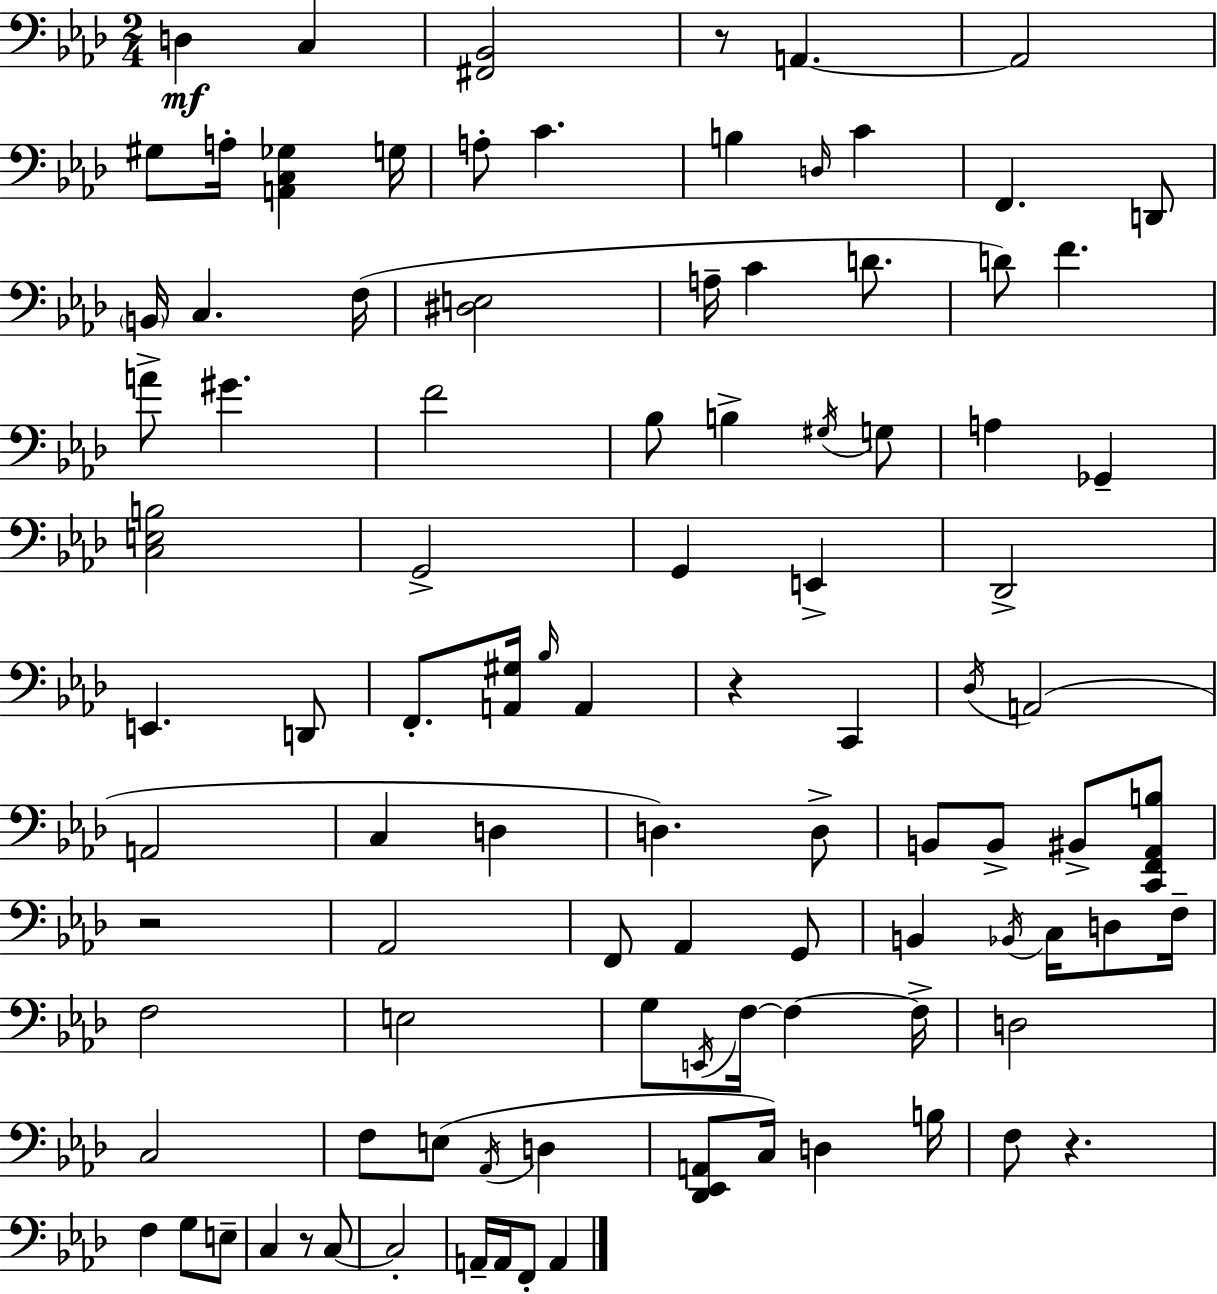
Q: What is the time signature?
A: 2/4